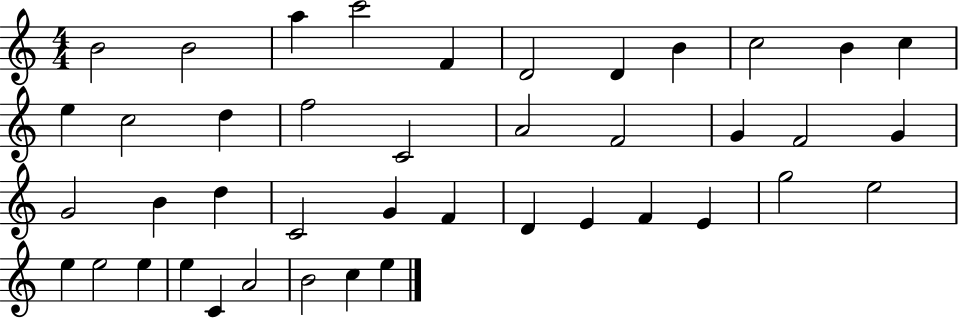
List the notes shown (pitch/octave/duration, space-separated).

B4/h B4/h A5/q C6/h F4/q D4/h D4/q B4/q C5/h B4/q C5/q E5/q C5/h D5/q F5/h C4/h A4/h F4/h G4/q F4/h G4/q G4/h B4/q D5/q C4/h G4/q F4/q D4/q E4/q F4/q E4/q G5/h E5/h E5/q E5/h E5/q E5/q C4/q A4/h B4/h C5/q E5/q